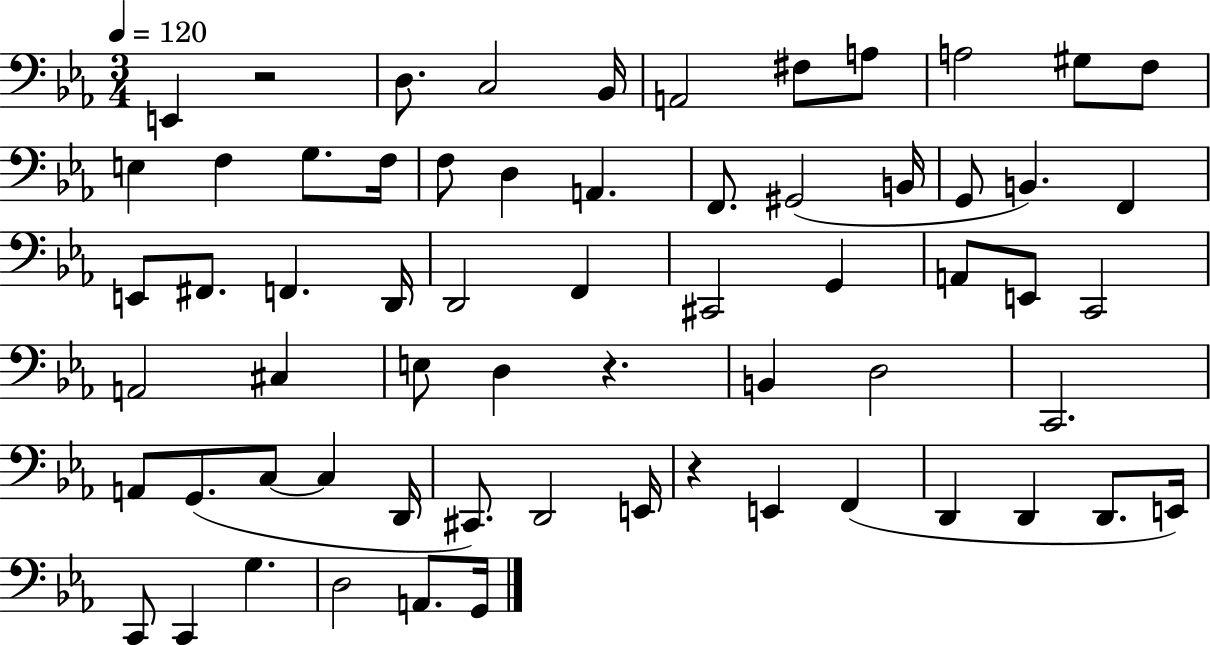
E2/q R/h D3/e. C3/h Bb2/s A2/h F#3/e A3/e A3/h G#3/e F3/e E3/q F3/q G3/e. F3/s F3/e D3/q A2/q. F2/e. G#2/h B2/s G2/e B2/q. F2/q E2/e F#2/e. F2/q. D2/s D2/h F2/q C#2/h G2/q A2/e E2/e C2/h A2/h C#3/q E3/e D3/q R/q. B2/q D3/h C2/h. A2/e G2/e. C3/e C3/q D2/s C#2/e. D2/h E2/s R/q E2/q F2/q D2/q D2/q D2/e. E2/s C2/e C2/q G3/q. D3/h A2/e. G2/s